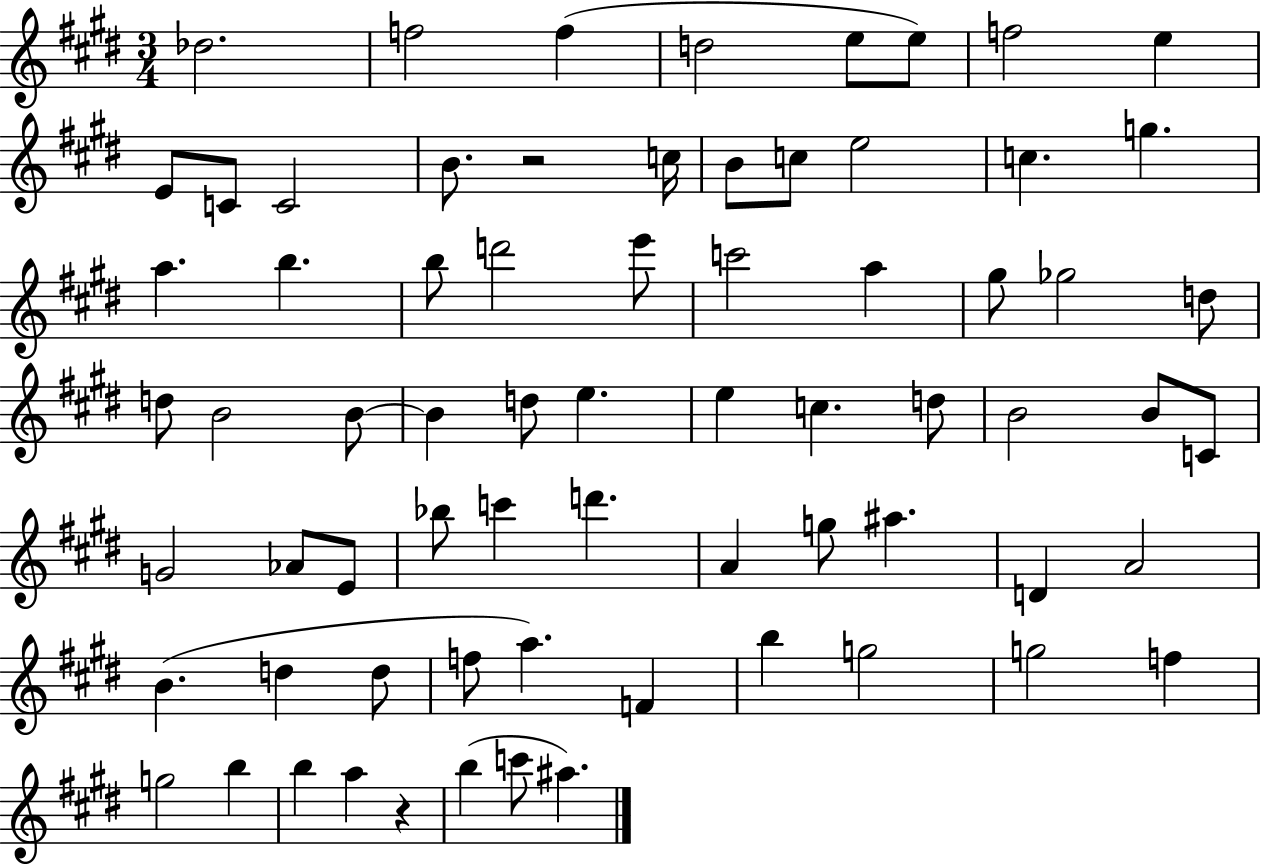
X:1
T:
M:3/4
L:1/8
K:E
_d6 | =f4 (=f2 | =d4 e e) | =f4 e2 |
E =C =C4 | B3/2 z4 =c/2 | B =c e4 | =c3 =g3 |
a3 b3 | b =d'4 e' | =c'4 a2 | g _g4 =d |
=d B4 B- | B2 =d e3 | e2 =c3 =d | B4 B =C |
=G4 _A E | _b =c'2 =d'3 | A2 =g ^a3 | =D2 A4 |
(B3 =d2 =d | =f a3) =F2 | b2 =g4 | =g4 =f2 |
=g4 b2 | b2 a2 z2 | (b2 =c' ^a3) |]